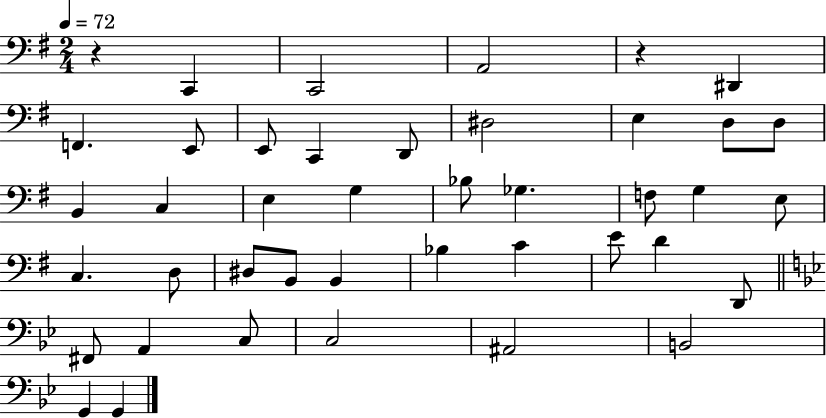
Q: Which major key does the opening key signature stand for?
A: G major